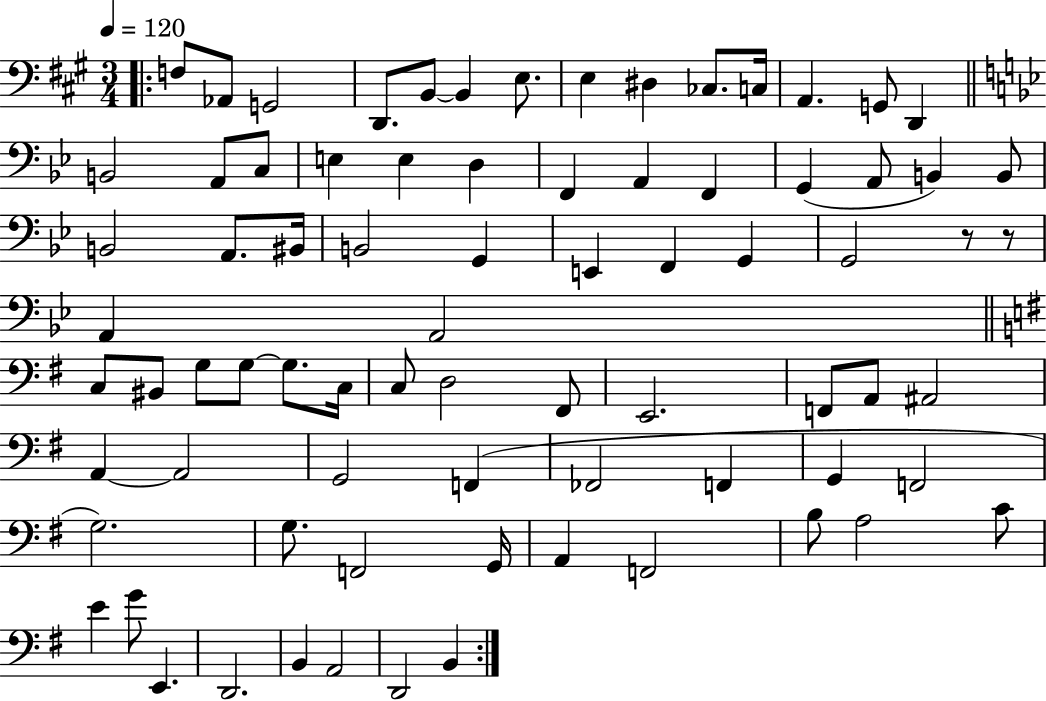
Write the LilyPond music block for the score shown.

{
  \clef bass
  \numericTimeSignature
  \time 3/4
  \key a \major
  \tempo 4 = 120
  \repeat volta 2 { \bar ".|:" f8 aes,8 g,2 | d,8. b,8~ b,4 e8. | e4 dis4 ces8. c16 | a,4. g,8 d,4 | \break \bar "||" \break \key bes \major b,2 a,8 c8 | e4 e4 d4 | f,4 a,4 f,4 | g,4( a,8 b,4) b,8 | \break b,2 a,8. bis,16 | b,2 g,4 | e,4 f,4 g,4 | g,2 r8 r8 | \break a,4 a,2 | \bar "||" \break \key g \major c8 bis,8 g8 g8~ g8. c16 | c8 d2 fis,8 | e,2. | f,8 a,8 ais,2 | \break a,4~ a,2 | g,2 f,4( | fes,2 f,4 | g,4 f,2 | \break g2.) | g8. f,2 g,16 | a,4 f,2 | b8 a2 c'8 | \break e'4 g'8 e,4. | d,2. | b,4 a,2 | d,2 b,4 | \break }
}